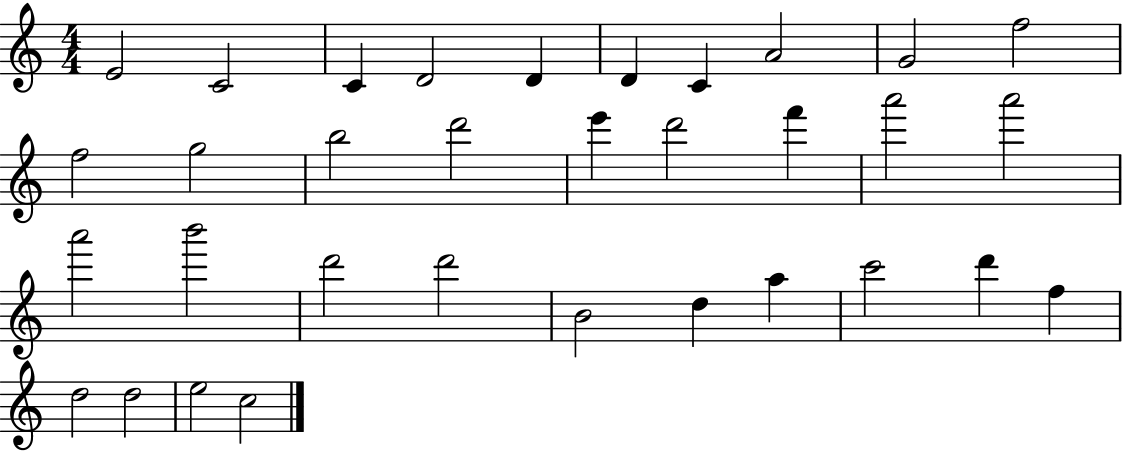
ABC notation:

X:1
T:
M:4/4
L:1/8
K:C
E4 C4 | C2 D4 D2 | D2 C2 A4 | G4 f4 |
f4 g4 | b4 d'4 | e'2 d'4 f'2 | a'4 a'4 |
a'4 b'4 | d'4 d'4 | B4 d2 a2 | c'4 d'2 f2 |
d4 d4 | e4 c4 |]